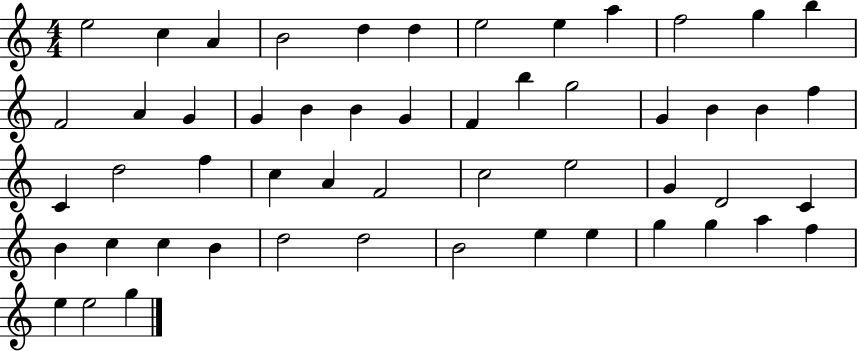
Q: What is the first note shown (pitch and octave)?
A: E5